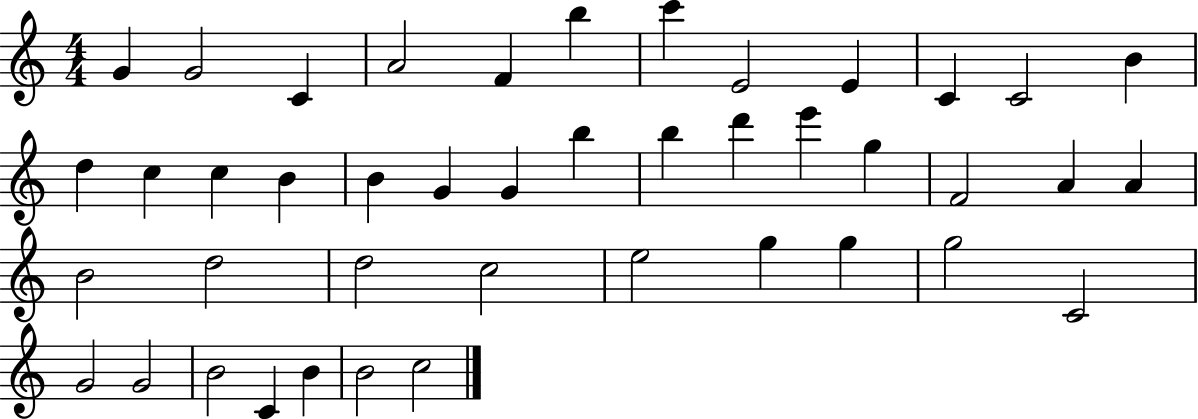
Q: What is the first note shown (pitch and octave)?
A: G4